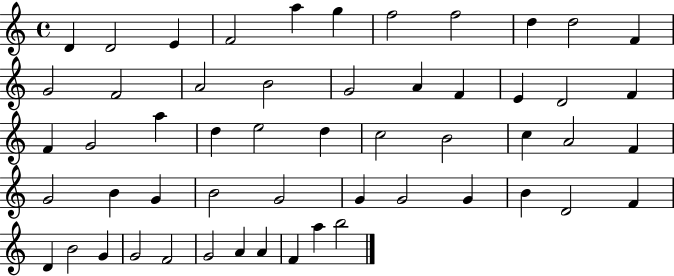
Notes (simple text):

D4/q D4/h E4/q F4/h A5/q G5/q F5/h F5/h D5/q D5/h F4/q G4/h F4/h A4/h B4/h G4/h A4/q F4/q E4/q D4/h F4/q F4/q G4/h A5/q D5/q E5/h D5/q C5/h B4/h C5/q A4/h F4/q G4/h B4/q G4/q B4/h G4/h G4/q G4/h G4/q B4/q D4/h F4/q D4/q B4/h G4/q G4/h F4/h G4/h A4/q A4/q F4/q A5/q B5/h